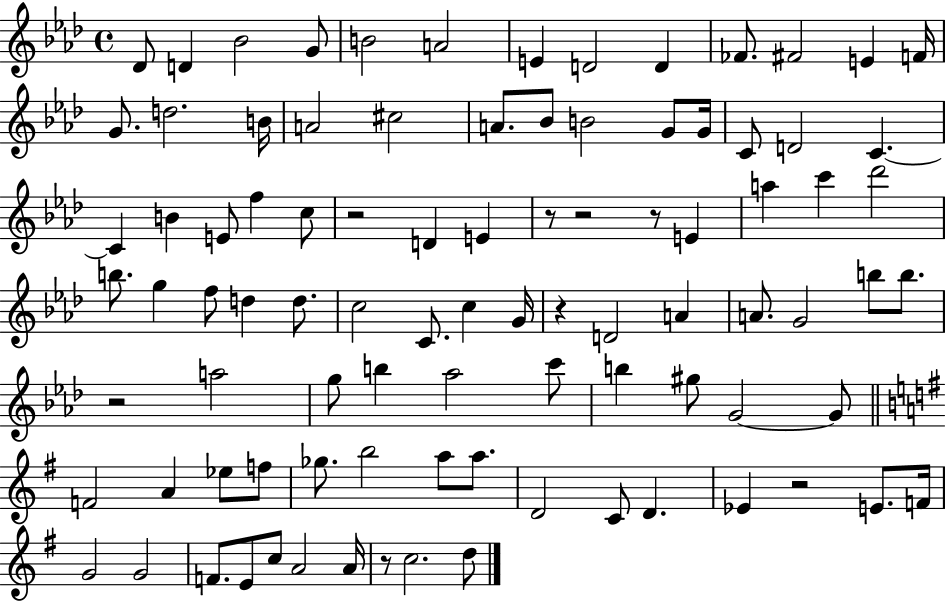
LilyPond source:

{
  \clef treble
  \time 4/4
  \defaultTimeSignature
  \key aes \major
  des'8 d'4 bes'2 g'8 | b'2 a'2 | e'4 d'2 d'4 | fes'8. fis'2 e'4 f'16 | \break g'8. d''2. b'16 | a'2 cis''2 | a'8. bes'8 b'2 g'8 g'16 | c'8 d'2 c'4.~ | \break c'4 b'4 e'8 f''4 c''8 | r2 d'4 e'4 | r8 r2 r8 e'4 | a''4 c'''4 des'''2 | \break b''8. g''4 f''8 d''4 d''8. | c''2 c'8. c''4 g'16 | r4 d'2 a'4 | a'8. g'2 b''8 b''8. | \break r2 a''2 | g''8 b''4 aes''2 c'''8 | b''4 gis''8 g'2~ g'8 | \bar "||" \break \key g \major f'2 a'4 ees''8 f''8 | ges''8. b''2 a''8 a''8. | d'2 c'8 d'4. | ees'4 r2 e'8. f'16 | \break g'2 g'2 | f'8. e'8 c''8 a'2 a'16 | r8 c''2. d''8 | \bar "|."
}